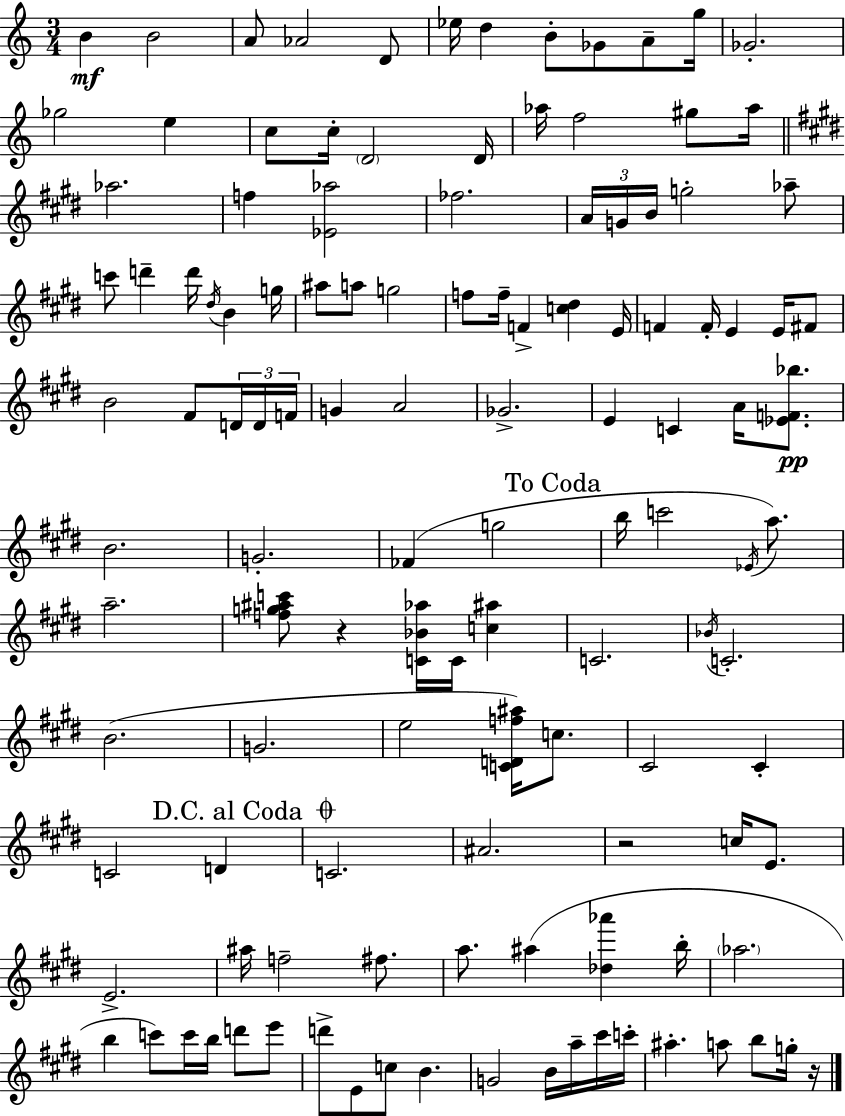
B4/q B4/h A4/e Ab4/h D4/e Eb5/s D5/q B4/e Gb4/e A4/e G5/s Gb4/h. Gb5/h E5/q C5/e C5/s D4/h D4/s Ab5/s F5/h G#5/e Ab5/s Ab5/h. F5/q [Eb4,Ab5]/h Fb5/h. 3(A4/s G4/s B4/s) G5/h Ab5/e C6/e D6/q D6/s {D#5/s} B4/q G5/s A#5/e A5/e G5/h F5/e F5/s F4/q [C5,D#5]/q E4/s F4/q F4/s E4/q E4/s F#4/e B4/h F#4/e 3(D4/s D4/s F4/s) G4/q A4/h Gb4/h. E4/q C4/q A4/s [Eb4,F4,Bb5]/e. B4/h. G4/h. Fb4/q G5/h B5/s C6/h {Eb4/s} A5/e. A5/h. [F5,G5,A#5,C6]/e R/q [C4,Bb4,Ab5]/s C4/s [C5,A#5]/q C4/h. {Bb4/s} C4/h. B4/h. G4/h. E5/h [C4,D4,F5,A#5]/s C5/e. C#4/h C#4/q C4/h D4/q C4/h. A#4/h. R/h C5/s E4/e. E4/h. A#5/s F5/h F#5/e. A5/e. A#5/q [Db5,Ab6]/q B5/s Ab5/h. B5/q C6/e C6/s B5/s D6/e E6/e D6/e E4/e C5/e B4/q. G4/h B4/s A5/s C#6/s C6/s A#5/q. A5/e B5/e G5/s R/s